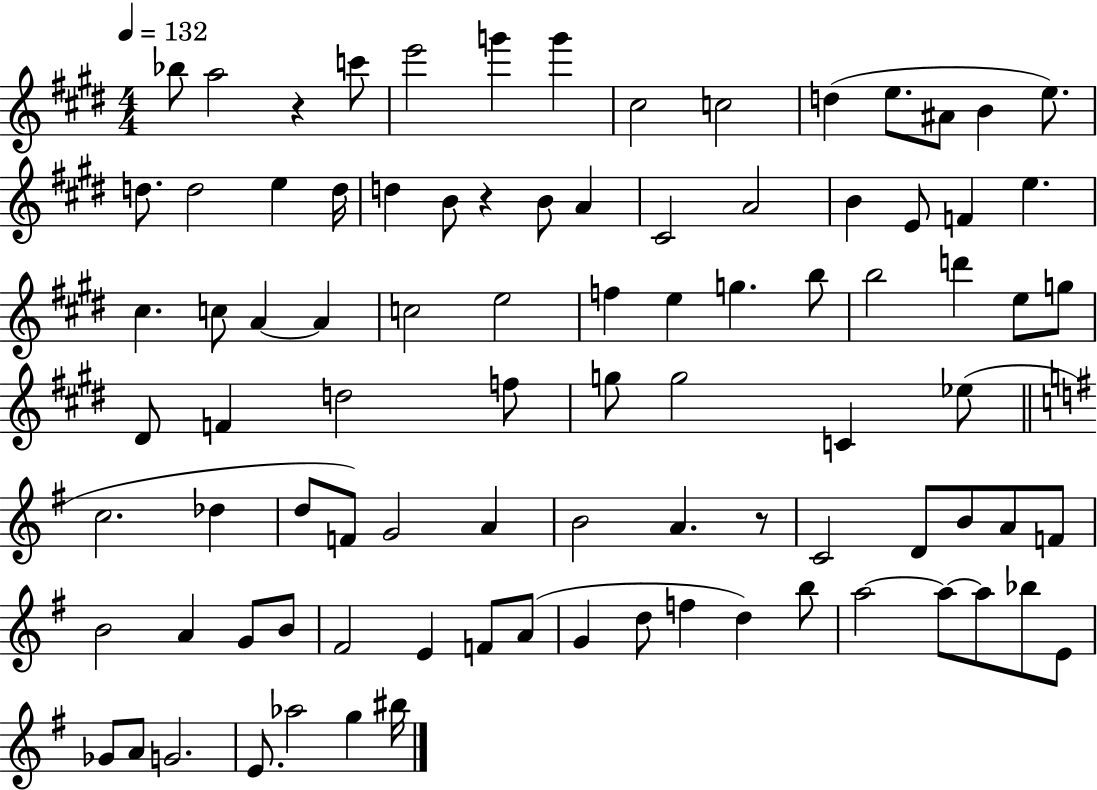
{
  \clef treble
  \numericTimeSignature
  \time 4/4
  \key e \major
  \tempo 4 = 132
  bes''8 a''2 r4 c'''8 | e'''2 g'''4 g'''4 | cis''2 c''2 | d''4( e''8. ais'8 b'4 e''8.) | \break d''8. d''2 e''4 d''16 | d''4 b'8 r4 b'8 a'4 | cis'2 a'2 | b'4 e'8 f'4 e''4. | \break cis''4. c''8 a'4~ a'4 | c''2 e''2 | f''4 e''4 g''4. b''8 | b''2 d'''4 e''8 g''8 | \break dis'8 f'4 d''2 f''8 | g''8 g''2 c'4 ees''8( | \bar "||" \break \key g \major c''2. des''4 | d''8 f'8) g'2 a'4 | b'2 a'4. r8 | c'2 d'8 b'8 a'8 f'8 | \break b'2 a'4 g'8 b'8 | fis'2 e'4 f'8 a'8( | g'4 d''8 f''4 d''4) b''8 | a''2~ a''8~ a''8 bes''8 e'8 | \break ges'8 a'8 g'2. | e'8. aes''2 g''4 bis''16 | \bar "|."
}